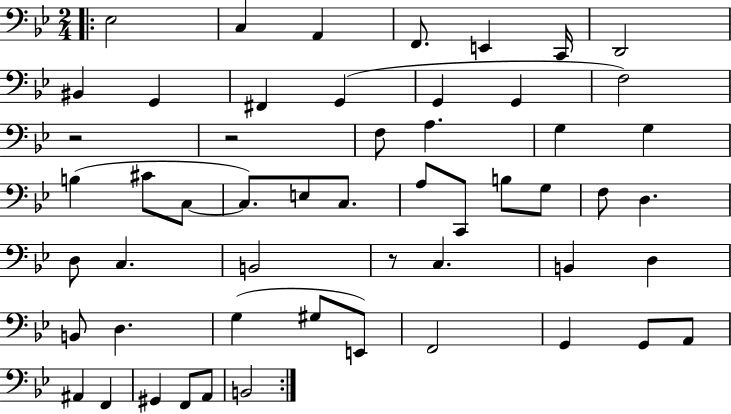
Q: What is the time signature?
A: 2/4